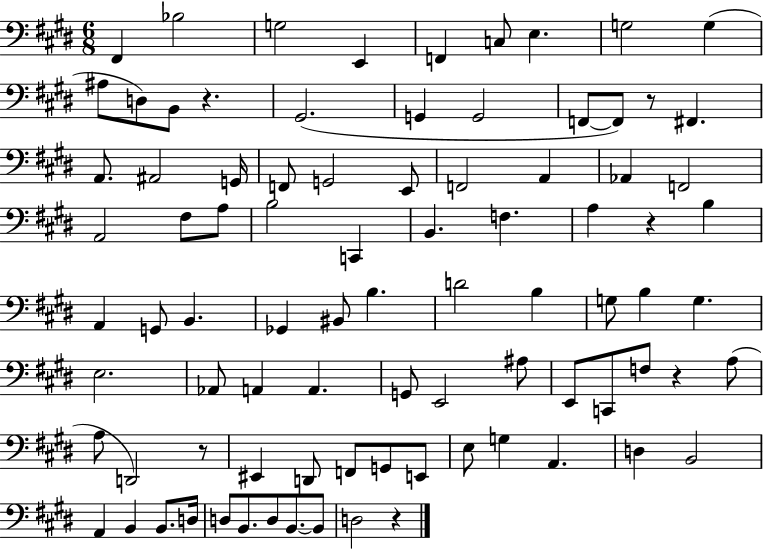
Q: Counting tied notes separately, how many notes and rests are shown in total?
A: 87